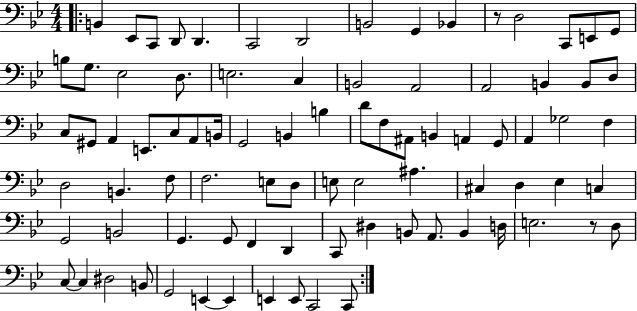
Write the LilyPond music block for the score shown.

{
  \clef bass
  \numericTimeSignature
  \time 4/4
  \key bes \major
  \repeat volta 2 { \bar ".|:" b,4 ees,8 c,8 d,8 d,4. | c,2 d,2 | b,2 g,4 bes,4 | r8 d2 c,8 e,8 g,8 | \break b8 g8. ees2 d8. | e2. c4 | b,2 a,2 | a,2 b,4 b,8 d8 | \break c8 gis,8 a,4 e,8. c8 a,8 b,16 | g,2 b,4 b4 | d'8 f8 ais,8 b,4 a,4 g,8 | a,4 ges2 f4 | \break d2 b,4. f8 | f2. e8 d8 | e8 e2 ais4. | cis4 d4 ees4 c4 | \break g,2 b,2 | g,4. g,8 f,4 d,4 | c,8 dis4 b,8 a,8. b,4 d16 | e2. r8 d8 | \break c8~ c4 dis2 b,8 | g,2 e,4~ e,4 | e,4 e,8 c,2 c,8 | }
}